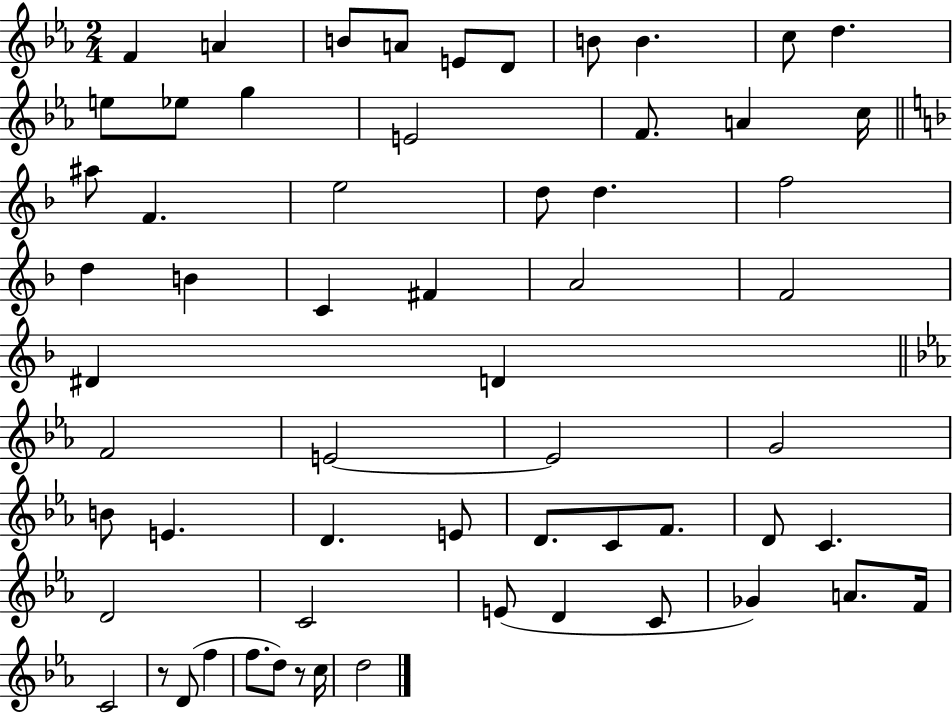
X:1
T:
M:2/4
L:1/8
K:Eb
F2 =A2 | =B =A =E D | =B =B3 | c d3 |
=e _e g2 | =E4 | F3/2 =A2 c/2 ||
K:Dm
^a F3 | e4 | d d3 | f4 |
d2 =B2 | C2 ^F2 | A4 | F4 |
^D2 =D2 ||
K:Cm
F4 | =E4- | =E4 | G4 |
=B =E3 | D3 =E | D3/2 C F3/2 | D C3 |
D4 | C4 | (=E D2 C | _G2) =A3/2 F/2 |
C4 | z (D f2 | f3/2 d) z c/2 | d4 |]